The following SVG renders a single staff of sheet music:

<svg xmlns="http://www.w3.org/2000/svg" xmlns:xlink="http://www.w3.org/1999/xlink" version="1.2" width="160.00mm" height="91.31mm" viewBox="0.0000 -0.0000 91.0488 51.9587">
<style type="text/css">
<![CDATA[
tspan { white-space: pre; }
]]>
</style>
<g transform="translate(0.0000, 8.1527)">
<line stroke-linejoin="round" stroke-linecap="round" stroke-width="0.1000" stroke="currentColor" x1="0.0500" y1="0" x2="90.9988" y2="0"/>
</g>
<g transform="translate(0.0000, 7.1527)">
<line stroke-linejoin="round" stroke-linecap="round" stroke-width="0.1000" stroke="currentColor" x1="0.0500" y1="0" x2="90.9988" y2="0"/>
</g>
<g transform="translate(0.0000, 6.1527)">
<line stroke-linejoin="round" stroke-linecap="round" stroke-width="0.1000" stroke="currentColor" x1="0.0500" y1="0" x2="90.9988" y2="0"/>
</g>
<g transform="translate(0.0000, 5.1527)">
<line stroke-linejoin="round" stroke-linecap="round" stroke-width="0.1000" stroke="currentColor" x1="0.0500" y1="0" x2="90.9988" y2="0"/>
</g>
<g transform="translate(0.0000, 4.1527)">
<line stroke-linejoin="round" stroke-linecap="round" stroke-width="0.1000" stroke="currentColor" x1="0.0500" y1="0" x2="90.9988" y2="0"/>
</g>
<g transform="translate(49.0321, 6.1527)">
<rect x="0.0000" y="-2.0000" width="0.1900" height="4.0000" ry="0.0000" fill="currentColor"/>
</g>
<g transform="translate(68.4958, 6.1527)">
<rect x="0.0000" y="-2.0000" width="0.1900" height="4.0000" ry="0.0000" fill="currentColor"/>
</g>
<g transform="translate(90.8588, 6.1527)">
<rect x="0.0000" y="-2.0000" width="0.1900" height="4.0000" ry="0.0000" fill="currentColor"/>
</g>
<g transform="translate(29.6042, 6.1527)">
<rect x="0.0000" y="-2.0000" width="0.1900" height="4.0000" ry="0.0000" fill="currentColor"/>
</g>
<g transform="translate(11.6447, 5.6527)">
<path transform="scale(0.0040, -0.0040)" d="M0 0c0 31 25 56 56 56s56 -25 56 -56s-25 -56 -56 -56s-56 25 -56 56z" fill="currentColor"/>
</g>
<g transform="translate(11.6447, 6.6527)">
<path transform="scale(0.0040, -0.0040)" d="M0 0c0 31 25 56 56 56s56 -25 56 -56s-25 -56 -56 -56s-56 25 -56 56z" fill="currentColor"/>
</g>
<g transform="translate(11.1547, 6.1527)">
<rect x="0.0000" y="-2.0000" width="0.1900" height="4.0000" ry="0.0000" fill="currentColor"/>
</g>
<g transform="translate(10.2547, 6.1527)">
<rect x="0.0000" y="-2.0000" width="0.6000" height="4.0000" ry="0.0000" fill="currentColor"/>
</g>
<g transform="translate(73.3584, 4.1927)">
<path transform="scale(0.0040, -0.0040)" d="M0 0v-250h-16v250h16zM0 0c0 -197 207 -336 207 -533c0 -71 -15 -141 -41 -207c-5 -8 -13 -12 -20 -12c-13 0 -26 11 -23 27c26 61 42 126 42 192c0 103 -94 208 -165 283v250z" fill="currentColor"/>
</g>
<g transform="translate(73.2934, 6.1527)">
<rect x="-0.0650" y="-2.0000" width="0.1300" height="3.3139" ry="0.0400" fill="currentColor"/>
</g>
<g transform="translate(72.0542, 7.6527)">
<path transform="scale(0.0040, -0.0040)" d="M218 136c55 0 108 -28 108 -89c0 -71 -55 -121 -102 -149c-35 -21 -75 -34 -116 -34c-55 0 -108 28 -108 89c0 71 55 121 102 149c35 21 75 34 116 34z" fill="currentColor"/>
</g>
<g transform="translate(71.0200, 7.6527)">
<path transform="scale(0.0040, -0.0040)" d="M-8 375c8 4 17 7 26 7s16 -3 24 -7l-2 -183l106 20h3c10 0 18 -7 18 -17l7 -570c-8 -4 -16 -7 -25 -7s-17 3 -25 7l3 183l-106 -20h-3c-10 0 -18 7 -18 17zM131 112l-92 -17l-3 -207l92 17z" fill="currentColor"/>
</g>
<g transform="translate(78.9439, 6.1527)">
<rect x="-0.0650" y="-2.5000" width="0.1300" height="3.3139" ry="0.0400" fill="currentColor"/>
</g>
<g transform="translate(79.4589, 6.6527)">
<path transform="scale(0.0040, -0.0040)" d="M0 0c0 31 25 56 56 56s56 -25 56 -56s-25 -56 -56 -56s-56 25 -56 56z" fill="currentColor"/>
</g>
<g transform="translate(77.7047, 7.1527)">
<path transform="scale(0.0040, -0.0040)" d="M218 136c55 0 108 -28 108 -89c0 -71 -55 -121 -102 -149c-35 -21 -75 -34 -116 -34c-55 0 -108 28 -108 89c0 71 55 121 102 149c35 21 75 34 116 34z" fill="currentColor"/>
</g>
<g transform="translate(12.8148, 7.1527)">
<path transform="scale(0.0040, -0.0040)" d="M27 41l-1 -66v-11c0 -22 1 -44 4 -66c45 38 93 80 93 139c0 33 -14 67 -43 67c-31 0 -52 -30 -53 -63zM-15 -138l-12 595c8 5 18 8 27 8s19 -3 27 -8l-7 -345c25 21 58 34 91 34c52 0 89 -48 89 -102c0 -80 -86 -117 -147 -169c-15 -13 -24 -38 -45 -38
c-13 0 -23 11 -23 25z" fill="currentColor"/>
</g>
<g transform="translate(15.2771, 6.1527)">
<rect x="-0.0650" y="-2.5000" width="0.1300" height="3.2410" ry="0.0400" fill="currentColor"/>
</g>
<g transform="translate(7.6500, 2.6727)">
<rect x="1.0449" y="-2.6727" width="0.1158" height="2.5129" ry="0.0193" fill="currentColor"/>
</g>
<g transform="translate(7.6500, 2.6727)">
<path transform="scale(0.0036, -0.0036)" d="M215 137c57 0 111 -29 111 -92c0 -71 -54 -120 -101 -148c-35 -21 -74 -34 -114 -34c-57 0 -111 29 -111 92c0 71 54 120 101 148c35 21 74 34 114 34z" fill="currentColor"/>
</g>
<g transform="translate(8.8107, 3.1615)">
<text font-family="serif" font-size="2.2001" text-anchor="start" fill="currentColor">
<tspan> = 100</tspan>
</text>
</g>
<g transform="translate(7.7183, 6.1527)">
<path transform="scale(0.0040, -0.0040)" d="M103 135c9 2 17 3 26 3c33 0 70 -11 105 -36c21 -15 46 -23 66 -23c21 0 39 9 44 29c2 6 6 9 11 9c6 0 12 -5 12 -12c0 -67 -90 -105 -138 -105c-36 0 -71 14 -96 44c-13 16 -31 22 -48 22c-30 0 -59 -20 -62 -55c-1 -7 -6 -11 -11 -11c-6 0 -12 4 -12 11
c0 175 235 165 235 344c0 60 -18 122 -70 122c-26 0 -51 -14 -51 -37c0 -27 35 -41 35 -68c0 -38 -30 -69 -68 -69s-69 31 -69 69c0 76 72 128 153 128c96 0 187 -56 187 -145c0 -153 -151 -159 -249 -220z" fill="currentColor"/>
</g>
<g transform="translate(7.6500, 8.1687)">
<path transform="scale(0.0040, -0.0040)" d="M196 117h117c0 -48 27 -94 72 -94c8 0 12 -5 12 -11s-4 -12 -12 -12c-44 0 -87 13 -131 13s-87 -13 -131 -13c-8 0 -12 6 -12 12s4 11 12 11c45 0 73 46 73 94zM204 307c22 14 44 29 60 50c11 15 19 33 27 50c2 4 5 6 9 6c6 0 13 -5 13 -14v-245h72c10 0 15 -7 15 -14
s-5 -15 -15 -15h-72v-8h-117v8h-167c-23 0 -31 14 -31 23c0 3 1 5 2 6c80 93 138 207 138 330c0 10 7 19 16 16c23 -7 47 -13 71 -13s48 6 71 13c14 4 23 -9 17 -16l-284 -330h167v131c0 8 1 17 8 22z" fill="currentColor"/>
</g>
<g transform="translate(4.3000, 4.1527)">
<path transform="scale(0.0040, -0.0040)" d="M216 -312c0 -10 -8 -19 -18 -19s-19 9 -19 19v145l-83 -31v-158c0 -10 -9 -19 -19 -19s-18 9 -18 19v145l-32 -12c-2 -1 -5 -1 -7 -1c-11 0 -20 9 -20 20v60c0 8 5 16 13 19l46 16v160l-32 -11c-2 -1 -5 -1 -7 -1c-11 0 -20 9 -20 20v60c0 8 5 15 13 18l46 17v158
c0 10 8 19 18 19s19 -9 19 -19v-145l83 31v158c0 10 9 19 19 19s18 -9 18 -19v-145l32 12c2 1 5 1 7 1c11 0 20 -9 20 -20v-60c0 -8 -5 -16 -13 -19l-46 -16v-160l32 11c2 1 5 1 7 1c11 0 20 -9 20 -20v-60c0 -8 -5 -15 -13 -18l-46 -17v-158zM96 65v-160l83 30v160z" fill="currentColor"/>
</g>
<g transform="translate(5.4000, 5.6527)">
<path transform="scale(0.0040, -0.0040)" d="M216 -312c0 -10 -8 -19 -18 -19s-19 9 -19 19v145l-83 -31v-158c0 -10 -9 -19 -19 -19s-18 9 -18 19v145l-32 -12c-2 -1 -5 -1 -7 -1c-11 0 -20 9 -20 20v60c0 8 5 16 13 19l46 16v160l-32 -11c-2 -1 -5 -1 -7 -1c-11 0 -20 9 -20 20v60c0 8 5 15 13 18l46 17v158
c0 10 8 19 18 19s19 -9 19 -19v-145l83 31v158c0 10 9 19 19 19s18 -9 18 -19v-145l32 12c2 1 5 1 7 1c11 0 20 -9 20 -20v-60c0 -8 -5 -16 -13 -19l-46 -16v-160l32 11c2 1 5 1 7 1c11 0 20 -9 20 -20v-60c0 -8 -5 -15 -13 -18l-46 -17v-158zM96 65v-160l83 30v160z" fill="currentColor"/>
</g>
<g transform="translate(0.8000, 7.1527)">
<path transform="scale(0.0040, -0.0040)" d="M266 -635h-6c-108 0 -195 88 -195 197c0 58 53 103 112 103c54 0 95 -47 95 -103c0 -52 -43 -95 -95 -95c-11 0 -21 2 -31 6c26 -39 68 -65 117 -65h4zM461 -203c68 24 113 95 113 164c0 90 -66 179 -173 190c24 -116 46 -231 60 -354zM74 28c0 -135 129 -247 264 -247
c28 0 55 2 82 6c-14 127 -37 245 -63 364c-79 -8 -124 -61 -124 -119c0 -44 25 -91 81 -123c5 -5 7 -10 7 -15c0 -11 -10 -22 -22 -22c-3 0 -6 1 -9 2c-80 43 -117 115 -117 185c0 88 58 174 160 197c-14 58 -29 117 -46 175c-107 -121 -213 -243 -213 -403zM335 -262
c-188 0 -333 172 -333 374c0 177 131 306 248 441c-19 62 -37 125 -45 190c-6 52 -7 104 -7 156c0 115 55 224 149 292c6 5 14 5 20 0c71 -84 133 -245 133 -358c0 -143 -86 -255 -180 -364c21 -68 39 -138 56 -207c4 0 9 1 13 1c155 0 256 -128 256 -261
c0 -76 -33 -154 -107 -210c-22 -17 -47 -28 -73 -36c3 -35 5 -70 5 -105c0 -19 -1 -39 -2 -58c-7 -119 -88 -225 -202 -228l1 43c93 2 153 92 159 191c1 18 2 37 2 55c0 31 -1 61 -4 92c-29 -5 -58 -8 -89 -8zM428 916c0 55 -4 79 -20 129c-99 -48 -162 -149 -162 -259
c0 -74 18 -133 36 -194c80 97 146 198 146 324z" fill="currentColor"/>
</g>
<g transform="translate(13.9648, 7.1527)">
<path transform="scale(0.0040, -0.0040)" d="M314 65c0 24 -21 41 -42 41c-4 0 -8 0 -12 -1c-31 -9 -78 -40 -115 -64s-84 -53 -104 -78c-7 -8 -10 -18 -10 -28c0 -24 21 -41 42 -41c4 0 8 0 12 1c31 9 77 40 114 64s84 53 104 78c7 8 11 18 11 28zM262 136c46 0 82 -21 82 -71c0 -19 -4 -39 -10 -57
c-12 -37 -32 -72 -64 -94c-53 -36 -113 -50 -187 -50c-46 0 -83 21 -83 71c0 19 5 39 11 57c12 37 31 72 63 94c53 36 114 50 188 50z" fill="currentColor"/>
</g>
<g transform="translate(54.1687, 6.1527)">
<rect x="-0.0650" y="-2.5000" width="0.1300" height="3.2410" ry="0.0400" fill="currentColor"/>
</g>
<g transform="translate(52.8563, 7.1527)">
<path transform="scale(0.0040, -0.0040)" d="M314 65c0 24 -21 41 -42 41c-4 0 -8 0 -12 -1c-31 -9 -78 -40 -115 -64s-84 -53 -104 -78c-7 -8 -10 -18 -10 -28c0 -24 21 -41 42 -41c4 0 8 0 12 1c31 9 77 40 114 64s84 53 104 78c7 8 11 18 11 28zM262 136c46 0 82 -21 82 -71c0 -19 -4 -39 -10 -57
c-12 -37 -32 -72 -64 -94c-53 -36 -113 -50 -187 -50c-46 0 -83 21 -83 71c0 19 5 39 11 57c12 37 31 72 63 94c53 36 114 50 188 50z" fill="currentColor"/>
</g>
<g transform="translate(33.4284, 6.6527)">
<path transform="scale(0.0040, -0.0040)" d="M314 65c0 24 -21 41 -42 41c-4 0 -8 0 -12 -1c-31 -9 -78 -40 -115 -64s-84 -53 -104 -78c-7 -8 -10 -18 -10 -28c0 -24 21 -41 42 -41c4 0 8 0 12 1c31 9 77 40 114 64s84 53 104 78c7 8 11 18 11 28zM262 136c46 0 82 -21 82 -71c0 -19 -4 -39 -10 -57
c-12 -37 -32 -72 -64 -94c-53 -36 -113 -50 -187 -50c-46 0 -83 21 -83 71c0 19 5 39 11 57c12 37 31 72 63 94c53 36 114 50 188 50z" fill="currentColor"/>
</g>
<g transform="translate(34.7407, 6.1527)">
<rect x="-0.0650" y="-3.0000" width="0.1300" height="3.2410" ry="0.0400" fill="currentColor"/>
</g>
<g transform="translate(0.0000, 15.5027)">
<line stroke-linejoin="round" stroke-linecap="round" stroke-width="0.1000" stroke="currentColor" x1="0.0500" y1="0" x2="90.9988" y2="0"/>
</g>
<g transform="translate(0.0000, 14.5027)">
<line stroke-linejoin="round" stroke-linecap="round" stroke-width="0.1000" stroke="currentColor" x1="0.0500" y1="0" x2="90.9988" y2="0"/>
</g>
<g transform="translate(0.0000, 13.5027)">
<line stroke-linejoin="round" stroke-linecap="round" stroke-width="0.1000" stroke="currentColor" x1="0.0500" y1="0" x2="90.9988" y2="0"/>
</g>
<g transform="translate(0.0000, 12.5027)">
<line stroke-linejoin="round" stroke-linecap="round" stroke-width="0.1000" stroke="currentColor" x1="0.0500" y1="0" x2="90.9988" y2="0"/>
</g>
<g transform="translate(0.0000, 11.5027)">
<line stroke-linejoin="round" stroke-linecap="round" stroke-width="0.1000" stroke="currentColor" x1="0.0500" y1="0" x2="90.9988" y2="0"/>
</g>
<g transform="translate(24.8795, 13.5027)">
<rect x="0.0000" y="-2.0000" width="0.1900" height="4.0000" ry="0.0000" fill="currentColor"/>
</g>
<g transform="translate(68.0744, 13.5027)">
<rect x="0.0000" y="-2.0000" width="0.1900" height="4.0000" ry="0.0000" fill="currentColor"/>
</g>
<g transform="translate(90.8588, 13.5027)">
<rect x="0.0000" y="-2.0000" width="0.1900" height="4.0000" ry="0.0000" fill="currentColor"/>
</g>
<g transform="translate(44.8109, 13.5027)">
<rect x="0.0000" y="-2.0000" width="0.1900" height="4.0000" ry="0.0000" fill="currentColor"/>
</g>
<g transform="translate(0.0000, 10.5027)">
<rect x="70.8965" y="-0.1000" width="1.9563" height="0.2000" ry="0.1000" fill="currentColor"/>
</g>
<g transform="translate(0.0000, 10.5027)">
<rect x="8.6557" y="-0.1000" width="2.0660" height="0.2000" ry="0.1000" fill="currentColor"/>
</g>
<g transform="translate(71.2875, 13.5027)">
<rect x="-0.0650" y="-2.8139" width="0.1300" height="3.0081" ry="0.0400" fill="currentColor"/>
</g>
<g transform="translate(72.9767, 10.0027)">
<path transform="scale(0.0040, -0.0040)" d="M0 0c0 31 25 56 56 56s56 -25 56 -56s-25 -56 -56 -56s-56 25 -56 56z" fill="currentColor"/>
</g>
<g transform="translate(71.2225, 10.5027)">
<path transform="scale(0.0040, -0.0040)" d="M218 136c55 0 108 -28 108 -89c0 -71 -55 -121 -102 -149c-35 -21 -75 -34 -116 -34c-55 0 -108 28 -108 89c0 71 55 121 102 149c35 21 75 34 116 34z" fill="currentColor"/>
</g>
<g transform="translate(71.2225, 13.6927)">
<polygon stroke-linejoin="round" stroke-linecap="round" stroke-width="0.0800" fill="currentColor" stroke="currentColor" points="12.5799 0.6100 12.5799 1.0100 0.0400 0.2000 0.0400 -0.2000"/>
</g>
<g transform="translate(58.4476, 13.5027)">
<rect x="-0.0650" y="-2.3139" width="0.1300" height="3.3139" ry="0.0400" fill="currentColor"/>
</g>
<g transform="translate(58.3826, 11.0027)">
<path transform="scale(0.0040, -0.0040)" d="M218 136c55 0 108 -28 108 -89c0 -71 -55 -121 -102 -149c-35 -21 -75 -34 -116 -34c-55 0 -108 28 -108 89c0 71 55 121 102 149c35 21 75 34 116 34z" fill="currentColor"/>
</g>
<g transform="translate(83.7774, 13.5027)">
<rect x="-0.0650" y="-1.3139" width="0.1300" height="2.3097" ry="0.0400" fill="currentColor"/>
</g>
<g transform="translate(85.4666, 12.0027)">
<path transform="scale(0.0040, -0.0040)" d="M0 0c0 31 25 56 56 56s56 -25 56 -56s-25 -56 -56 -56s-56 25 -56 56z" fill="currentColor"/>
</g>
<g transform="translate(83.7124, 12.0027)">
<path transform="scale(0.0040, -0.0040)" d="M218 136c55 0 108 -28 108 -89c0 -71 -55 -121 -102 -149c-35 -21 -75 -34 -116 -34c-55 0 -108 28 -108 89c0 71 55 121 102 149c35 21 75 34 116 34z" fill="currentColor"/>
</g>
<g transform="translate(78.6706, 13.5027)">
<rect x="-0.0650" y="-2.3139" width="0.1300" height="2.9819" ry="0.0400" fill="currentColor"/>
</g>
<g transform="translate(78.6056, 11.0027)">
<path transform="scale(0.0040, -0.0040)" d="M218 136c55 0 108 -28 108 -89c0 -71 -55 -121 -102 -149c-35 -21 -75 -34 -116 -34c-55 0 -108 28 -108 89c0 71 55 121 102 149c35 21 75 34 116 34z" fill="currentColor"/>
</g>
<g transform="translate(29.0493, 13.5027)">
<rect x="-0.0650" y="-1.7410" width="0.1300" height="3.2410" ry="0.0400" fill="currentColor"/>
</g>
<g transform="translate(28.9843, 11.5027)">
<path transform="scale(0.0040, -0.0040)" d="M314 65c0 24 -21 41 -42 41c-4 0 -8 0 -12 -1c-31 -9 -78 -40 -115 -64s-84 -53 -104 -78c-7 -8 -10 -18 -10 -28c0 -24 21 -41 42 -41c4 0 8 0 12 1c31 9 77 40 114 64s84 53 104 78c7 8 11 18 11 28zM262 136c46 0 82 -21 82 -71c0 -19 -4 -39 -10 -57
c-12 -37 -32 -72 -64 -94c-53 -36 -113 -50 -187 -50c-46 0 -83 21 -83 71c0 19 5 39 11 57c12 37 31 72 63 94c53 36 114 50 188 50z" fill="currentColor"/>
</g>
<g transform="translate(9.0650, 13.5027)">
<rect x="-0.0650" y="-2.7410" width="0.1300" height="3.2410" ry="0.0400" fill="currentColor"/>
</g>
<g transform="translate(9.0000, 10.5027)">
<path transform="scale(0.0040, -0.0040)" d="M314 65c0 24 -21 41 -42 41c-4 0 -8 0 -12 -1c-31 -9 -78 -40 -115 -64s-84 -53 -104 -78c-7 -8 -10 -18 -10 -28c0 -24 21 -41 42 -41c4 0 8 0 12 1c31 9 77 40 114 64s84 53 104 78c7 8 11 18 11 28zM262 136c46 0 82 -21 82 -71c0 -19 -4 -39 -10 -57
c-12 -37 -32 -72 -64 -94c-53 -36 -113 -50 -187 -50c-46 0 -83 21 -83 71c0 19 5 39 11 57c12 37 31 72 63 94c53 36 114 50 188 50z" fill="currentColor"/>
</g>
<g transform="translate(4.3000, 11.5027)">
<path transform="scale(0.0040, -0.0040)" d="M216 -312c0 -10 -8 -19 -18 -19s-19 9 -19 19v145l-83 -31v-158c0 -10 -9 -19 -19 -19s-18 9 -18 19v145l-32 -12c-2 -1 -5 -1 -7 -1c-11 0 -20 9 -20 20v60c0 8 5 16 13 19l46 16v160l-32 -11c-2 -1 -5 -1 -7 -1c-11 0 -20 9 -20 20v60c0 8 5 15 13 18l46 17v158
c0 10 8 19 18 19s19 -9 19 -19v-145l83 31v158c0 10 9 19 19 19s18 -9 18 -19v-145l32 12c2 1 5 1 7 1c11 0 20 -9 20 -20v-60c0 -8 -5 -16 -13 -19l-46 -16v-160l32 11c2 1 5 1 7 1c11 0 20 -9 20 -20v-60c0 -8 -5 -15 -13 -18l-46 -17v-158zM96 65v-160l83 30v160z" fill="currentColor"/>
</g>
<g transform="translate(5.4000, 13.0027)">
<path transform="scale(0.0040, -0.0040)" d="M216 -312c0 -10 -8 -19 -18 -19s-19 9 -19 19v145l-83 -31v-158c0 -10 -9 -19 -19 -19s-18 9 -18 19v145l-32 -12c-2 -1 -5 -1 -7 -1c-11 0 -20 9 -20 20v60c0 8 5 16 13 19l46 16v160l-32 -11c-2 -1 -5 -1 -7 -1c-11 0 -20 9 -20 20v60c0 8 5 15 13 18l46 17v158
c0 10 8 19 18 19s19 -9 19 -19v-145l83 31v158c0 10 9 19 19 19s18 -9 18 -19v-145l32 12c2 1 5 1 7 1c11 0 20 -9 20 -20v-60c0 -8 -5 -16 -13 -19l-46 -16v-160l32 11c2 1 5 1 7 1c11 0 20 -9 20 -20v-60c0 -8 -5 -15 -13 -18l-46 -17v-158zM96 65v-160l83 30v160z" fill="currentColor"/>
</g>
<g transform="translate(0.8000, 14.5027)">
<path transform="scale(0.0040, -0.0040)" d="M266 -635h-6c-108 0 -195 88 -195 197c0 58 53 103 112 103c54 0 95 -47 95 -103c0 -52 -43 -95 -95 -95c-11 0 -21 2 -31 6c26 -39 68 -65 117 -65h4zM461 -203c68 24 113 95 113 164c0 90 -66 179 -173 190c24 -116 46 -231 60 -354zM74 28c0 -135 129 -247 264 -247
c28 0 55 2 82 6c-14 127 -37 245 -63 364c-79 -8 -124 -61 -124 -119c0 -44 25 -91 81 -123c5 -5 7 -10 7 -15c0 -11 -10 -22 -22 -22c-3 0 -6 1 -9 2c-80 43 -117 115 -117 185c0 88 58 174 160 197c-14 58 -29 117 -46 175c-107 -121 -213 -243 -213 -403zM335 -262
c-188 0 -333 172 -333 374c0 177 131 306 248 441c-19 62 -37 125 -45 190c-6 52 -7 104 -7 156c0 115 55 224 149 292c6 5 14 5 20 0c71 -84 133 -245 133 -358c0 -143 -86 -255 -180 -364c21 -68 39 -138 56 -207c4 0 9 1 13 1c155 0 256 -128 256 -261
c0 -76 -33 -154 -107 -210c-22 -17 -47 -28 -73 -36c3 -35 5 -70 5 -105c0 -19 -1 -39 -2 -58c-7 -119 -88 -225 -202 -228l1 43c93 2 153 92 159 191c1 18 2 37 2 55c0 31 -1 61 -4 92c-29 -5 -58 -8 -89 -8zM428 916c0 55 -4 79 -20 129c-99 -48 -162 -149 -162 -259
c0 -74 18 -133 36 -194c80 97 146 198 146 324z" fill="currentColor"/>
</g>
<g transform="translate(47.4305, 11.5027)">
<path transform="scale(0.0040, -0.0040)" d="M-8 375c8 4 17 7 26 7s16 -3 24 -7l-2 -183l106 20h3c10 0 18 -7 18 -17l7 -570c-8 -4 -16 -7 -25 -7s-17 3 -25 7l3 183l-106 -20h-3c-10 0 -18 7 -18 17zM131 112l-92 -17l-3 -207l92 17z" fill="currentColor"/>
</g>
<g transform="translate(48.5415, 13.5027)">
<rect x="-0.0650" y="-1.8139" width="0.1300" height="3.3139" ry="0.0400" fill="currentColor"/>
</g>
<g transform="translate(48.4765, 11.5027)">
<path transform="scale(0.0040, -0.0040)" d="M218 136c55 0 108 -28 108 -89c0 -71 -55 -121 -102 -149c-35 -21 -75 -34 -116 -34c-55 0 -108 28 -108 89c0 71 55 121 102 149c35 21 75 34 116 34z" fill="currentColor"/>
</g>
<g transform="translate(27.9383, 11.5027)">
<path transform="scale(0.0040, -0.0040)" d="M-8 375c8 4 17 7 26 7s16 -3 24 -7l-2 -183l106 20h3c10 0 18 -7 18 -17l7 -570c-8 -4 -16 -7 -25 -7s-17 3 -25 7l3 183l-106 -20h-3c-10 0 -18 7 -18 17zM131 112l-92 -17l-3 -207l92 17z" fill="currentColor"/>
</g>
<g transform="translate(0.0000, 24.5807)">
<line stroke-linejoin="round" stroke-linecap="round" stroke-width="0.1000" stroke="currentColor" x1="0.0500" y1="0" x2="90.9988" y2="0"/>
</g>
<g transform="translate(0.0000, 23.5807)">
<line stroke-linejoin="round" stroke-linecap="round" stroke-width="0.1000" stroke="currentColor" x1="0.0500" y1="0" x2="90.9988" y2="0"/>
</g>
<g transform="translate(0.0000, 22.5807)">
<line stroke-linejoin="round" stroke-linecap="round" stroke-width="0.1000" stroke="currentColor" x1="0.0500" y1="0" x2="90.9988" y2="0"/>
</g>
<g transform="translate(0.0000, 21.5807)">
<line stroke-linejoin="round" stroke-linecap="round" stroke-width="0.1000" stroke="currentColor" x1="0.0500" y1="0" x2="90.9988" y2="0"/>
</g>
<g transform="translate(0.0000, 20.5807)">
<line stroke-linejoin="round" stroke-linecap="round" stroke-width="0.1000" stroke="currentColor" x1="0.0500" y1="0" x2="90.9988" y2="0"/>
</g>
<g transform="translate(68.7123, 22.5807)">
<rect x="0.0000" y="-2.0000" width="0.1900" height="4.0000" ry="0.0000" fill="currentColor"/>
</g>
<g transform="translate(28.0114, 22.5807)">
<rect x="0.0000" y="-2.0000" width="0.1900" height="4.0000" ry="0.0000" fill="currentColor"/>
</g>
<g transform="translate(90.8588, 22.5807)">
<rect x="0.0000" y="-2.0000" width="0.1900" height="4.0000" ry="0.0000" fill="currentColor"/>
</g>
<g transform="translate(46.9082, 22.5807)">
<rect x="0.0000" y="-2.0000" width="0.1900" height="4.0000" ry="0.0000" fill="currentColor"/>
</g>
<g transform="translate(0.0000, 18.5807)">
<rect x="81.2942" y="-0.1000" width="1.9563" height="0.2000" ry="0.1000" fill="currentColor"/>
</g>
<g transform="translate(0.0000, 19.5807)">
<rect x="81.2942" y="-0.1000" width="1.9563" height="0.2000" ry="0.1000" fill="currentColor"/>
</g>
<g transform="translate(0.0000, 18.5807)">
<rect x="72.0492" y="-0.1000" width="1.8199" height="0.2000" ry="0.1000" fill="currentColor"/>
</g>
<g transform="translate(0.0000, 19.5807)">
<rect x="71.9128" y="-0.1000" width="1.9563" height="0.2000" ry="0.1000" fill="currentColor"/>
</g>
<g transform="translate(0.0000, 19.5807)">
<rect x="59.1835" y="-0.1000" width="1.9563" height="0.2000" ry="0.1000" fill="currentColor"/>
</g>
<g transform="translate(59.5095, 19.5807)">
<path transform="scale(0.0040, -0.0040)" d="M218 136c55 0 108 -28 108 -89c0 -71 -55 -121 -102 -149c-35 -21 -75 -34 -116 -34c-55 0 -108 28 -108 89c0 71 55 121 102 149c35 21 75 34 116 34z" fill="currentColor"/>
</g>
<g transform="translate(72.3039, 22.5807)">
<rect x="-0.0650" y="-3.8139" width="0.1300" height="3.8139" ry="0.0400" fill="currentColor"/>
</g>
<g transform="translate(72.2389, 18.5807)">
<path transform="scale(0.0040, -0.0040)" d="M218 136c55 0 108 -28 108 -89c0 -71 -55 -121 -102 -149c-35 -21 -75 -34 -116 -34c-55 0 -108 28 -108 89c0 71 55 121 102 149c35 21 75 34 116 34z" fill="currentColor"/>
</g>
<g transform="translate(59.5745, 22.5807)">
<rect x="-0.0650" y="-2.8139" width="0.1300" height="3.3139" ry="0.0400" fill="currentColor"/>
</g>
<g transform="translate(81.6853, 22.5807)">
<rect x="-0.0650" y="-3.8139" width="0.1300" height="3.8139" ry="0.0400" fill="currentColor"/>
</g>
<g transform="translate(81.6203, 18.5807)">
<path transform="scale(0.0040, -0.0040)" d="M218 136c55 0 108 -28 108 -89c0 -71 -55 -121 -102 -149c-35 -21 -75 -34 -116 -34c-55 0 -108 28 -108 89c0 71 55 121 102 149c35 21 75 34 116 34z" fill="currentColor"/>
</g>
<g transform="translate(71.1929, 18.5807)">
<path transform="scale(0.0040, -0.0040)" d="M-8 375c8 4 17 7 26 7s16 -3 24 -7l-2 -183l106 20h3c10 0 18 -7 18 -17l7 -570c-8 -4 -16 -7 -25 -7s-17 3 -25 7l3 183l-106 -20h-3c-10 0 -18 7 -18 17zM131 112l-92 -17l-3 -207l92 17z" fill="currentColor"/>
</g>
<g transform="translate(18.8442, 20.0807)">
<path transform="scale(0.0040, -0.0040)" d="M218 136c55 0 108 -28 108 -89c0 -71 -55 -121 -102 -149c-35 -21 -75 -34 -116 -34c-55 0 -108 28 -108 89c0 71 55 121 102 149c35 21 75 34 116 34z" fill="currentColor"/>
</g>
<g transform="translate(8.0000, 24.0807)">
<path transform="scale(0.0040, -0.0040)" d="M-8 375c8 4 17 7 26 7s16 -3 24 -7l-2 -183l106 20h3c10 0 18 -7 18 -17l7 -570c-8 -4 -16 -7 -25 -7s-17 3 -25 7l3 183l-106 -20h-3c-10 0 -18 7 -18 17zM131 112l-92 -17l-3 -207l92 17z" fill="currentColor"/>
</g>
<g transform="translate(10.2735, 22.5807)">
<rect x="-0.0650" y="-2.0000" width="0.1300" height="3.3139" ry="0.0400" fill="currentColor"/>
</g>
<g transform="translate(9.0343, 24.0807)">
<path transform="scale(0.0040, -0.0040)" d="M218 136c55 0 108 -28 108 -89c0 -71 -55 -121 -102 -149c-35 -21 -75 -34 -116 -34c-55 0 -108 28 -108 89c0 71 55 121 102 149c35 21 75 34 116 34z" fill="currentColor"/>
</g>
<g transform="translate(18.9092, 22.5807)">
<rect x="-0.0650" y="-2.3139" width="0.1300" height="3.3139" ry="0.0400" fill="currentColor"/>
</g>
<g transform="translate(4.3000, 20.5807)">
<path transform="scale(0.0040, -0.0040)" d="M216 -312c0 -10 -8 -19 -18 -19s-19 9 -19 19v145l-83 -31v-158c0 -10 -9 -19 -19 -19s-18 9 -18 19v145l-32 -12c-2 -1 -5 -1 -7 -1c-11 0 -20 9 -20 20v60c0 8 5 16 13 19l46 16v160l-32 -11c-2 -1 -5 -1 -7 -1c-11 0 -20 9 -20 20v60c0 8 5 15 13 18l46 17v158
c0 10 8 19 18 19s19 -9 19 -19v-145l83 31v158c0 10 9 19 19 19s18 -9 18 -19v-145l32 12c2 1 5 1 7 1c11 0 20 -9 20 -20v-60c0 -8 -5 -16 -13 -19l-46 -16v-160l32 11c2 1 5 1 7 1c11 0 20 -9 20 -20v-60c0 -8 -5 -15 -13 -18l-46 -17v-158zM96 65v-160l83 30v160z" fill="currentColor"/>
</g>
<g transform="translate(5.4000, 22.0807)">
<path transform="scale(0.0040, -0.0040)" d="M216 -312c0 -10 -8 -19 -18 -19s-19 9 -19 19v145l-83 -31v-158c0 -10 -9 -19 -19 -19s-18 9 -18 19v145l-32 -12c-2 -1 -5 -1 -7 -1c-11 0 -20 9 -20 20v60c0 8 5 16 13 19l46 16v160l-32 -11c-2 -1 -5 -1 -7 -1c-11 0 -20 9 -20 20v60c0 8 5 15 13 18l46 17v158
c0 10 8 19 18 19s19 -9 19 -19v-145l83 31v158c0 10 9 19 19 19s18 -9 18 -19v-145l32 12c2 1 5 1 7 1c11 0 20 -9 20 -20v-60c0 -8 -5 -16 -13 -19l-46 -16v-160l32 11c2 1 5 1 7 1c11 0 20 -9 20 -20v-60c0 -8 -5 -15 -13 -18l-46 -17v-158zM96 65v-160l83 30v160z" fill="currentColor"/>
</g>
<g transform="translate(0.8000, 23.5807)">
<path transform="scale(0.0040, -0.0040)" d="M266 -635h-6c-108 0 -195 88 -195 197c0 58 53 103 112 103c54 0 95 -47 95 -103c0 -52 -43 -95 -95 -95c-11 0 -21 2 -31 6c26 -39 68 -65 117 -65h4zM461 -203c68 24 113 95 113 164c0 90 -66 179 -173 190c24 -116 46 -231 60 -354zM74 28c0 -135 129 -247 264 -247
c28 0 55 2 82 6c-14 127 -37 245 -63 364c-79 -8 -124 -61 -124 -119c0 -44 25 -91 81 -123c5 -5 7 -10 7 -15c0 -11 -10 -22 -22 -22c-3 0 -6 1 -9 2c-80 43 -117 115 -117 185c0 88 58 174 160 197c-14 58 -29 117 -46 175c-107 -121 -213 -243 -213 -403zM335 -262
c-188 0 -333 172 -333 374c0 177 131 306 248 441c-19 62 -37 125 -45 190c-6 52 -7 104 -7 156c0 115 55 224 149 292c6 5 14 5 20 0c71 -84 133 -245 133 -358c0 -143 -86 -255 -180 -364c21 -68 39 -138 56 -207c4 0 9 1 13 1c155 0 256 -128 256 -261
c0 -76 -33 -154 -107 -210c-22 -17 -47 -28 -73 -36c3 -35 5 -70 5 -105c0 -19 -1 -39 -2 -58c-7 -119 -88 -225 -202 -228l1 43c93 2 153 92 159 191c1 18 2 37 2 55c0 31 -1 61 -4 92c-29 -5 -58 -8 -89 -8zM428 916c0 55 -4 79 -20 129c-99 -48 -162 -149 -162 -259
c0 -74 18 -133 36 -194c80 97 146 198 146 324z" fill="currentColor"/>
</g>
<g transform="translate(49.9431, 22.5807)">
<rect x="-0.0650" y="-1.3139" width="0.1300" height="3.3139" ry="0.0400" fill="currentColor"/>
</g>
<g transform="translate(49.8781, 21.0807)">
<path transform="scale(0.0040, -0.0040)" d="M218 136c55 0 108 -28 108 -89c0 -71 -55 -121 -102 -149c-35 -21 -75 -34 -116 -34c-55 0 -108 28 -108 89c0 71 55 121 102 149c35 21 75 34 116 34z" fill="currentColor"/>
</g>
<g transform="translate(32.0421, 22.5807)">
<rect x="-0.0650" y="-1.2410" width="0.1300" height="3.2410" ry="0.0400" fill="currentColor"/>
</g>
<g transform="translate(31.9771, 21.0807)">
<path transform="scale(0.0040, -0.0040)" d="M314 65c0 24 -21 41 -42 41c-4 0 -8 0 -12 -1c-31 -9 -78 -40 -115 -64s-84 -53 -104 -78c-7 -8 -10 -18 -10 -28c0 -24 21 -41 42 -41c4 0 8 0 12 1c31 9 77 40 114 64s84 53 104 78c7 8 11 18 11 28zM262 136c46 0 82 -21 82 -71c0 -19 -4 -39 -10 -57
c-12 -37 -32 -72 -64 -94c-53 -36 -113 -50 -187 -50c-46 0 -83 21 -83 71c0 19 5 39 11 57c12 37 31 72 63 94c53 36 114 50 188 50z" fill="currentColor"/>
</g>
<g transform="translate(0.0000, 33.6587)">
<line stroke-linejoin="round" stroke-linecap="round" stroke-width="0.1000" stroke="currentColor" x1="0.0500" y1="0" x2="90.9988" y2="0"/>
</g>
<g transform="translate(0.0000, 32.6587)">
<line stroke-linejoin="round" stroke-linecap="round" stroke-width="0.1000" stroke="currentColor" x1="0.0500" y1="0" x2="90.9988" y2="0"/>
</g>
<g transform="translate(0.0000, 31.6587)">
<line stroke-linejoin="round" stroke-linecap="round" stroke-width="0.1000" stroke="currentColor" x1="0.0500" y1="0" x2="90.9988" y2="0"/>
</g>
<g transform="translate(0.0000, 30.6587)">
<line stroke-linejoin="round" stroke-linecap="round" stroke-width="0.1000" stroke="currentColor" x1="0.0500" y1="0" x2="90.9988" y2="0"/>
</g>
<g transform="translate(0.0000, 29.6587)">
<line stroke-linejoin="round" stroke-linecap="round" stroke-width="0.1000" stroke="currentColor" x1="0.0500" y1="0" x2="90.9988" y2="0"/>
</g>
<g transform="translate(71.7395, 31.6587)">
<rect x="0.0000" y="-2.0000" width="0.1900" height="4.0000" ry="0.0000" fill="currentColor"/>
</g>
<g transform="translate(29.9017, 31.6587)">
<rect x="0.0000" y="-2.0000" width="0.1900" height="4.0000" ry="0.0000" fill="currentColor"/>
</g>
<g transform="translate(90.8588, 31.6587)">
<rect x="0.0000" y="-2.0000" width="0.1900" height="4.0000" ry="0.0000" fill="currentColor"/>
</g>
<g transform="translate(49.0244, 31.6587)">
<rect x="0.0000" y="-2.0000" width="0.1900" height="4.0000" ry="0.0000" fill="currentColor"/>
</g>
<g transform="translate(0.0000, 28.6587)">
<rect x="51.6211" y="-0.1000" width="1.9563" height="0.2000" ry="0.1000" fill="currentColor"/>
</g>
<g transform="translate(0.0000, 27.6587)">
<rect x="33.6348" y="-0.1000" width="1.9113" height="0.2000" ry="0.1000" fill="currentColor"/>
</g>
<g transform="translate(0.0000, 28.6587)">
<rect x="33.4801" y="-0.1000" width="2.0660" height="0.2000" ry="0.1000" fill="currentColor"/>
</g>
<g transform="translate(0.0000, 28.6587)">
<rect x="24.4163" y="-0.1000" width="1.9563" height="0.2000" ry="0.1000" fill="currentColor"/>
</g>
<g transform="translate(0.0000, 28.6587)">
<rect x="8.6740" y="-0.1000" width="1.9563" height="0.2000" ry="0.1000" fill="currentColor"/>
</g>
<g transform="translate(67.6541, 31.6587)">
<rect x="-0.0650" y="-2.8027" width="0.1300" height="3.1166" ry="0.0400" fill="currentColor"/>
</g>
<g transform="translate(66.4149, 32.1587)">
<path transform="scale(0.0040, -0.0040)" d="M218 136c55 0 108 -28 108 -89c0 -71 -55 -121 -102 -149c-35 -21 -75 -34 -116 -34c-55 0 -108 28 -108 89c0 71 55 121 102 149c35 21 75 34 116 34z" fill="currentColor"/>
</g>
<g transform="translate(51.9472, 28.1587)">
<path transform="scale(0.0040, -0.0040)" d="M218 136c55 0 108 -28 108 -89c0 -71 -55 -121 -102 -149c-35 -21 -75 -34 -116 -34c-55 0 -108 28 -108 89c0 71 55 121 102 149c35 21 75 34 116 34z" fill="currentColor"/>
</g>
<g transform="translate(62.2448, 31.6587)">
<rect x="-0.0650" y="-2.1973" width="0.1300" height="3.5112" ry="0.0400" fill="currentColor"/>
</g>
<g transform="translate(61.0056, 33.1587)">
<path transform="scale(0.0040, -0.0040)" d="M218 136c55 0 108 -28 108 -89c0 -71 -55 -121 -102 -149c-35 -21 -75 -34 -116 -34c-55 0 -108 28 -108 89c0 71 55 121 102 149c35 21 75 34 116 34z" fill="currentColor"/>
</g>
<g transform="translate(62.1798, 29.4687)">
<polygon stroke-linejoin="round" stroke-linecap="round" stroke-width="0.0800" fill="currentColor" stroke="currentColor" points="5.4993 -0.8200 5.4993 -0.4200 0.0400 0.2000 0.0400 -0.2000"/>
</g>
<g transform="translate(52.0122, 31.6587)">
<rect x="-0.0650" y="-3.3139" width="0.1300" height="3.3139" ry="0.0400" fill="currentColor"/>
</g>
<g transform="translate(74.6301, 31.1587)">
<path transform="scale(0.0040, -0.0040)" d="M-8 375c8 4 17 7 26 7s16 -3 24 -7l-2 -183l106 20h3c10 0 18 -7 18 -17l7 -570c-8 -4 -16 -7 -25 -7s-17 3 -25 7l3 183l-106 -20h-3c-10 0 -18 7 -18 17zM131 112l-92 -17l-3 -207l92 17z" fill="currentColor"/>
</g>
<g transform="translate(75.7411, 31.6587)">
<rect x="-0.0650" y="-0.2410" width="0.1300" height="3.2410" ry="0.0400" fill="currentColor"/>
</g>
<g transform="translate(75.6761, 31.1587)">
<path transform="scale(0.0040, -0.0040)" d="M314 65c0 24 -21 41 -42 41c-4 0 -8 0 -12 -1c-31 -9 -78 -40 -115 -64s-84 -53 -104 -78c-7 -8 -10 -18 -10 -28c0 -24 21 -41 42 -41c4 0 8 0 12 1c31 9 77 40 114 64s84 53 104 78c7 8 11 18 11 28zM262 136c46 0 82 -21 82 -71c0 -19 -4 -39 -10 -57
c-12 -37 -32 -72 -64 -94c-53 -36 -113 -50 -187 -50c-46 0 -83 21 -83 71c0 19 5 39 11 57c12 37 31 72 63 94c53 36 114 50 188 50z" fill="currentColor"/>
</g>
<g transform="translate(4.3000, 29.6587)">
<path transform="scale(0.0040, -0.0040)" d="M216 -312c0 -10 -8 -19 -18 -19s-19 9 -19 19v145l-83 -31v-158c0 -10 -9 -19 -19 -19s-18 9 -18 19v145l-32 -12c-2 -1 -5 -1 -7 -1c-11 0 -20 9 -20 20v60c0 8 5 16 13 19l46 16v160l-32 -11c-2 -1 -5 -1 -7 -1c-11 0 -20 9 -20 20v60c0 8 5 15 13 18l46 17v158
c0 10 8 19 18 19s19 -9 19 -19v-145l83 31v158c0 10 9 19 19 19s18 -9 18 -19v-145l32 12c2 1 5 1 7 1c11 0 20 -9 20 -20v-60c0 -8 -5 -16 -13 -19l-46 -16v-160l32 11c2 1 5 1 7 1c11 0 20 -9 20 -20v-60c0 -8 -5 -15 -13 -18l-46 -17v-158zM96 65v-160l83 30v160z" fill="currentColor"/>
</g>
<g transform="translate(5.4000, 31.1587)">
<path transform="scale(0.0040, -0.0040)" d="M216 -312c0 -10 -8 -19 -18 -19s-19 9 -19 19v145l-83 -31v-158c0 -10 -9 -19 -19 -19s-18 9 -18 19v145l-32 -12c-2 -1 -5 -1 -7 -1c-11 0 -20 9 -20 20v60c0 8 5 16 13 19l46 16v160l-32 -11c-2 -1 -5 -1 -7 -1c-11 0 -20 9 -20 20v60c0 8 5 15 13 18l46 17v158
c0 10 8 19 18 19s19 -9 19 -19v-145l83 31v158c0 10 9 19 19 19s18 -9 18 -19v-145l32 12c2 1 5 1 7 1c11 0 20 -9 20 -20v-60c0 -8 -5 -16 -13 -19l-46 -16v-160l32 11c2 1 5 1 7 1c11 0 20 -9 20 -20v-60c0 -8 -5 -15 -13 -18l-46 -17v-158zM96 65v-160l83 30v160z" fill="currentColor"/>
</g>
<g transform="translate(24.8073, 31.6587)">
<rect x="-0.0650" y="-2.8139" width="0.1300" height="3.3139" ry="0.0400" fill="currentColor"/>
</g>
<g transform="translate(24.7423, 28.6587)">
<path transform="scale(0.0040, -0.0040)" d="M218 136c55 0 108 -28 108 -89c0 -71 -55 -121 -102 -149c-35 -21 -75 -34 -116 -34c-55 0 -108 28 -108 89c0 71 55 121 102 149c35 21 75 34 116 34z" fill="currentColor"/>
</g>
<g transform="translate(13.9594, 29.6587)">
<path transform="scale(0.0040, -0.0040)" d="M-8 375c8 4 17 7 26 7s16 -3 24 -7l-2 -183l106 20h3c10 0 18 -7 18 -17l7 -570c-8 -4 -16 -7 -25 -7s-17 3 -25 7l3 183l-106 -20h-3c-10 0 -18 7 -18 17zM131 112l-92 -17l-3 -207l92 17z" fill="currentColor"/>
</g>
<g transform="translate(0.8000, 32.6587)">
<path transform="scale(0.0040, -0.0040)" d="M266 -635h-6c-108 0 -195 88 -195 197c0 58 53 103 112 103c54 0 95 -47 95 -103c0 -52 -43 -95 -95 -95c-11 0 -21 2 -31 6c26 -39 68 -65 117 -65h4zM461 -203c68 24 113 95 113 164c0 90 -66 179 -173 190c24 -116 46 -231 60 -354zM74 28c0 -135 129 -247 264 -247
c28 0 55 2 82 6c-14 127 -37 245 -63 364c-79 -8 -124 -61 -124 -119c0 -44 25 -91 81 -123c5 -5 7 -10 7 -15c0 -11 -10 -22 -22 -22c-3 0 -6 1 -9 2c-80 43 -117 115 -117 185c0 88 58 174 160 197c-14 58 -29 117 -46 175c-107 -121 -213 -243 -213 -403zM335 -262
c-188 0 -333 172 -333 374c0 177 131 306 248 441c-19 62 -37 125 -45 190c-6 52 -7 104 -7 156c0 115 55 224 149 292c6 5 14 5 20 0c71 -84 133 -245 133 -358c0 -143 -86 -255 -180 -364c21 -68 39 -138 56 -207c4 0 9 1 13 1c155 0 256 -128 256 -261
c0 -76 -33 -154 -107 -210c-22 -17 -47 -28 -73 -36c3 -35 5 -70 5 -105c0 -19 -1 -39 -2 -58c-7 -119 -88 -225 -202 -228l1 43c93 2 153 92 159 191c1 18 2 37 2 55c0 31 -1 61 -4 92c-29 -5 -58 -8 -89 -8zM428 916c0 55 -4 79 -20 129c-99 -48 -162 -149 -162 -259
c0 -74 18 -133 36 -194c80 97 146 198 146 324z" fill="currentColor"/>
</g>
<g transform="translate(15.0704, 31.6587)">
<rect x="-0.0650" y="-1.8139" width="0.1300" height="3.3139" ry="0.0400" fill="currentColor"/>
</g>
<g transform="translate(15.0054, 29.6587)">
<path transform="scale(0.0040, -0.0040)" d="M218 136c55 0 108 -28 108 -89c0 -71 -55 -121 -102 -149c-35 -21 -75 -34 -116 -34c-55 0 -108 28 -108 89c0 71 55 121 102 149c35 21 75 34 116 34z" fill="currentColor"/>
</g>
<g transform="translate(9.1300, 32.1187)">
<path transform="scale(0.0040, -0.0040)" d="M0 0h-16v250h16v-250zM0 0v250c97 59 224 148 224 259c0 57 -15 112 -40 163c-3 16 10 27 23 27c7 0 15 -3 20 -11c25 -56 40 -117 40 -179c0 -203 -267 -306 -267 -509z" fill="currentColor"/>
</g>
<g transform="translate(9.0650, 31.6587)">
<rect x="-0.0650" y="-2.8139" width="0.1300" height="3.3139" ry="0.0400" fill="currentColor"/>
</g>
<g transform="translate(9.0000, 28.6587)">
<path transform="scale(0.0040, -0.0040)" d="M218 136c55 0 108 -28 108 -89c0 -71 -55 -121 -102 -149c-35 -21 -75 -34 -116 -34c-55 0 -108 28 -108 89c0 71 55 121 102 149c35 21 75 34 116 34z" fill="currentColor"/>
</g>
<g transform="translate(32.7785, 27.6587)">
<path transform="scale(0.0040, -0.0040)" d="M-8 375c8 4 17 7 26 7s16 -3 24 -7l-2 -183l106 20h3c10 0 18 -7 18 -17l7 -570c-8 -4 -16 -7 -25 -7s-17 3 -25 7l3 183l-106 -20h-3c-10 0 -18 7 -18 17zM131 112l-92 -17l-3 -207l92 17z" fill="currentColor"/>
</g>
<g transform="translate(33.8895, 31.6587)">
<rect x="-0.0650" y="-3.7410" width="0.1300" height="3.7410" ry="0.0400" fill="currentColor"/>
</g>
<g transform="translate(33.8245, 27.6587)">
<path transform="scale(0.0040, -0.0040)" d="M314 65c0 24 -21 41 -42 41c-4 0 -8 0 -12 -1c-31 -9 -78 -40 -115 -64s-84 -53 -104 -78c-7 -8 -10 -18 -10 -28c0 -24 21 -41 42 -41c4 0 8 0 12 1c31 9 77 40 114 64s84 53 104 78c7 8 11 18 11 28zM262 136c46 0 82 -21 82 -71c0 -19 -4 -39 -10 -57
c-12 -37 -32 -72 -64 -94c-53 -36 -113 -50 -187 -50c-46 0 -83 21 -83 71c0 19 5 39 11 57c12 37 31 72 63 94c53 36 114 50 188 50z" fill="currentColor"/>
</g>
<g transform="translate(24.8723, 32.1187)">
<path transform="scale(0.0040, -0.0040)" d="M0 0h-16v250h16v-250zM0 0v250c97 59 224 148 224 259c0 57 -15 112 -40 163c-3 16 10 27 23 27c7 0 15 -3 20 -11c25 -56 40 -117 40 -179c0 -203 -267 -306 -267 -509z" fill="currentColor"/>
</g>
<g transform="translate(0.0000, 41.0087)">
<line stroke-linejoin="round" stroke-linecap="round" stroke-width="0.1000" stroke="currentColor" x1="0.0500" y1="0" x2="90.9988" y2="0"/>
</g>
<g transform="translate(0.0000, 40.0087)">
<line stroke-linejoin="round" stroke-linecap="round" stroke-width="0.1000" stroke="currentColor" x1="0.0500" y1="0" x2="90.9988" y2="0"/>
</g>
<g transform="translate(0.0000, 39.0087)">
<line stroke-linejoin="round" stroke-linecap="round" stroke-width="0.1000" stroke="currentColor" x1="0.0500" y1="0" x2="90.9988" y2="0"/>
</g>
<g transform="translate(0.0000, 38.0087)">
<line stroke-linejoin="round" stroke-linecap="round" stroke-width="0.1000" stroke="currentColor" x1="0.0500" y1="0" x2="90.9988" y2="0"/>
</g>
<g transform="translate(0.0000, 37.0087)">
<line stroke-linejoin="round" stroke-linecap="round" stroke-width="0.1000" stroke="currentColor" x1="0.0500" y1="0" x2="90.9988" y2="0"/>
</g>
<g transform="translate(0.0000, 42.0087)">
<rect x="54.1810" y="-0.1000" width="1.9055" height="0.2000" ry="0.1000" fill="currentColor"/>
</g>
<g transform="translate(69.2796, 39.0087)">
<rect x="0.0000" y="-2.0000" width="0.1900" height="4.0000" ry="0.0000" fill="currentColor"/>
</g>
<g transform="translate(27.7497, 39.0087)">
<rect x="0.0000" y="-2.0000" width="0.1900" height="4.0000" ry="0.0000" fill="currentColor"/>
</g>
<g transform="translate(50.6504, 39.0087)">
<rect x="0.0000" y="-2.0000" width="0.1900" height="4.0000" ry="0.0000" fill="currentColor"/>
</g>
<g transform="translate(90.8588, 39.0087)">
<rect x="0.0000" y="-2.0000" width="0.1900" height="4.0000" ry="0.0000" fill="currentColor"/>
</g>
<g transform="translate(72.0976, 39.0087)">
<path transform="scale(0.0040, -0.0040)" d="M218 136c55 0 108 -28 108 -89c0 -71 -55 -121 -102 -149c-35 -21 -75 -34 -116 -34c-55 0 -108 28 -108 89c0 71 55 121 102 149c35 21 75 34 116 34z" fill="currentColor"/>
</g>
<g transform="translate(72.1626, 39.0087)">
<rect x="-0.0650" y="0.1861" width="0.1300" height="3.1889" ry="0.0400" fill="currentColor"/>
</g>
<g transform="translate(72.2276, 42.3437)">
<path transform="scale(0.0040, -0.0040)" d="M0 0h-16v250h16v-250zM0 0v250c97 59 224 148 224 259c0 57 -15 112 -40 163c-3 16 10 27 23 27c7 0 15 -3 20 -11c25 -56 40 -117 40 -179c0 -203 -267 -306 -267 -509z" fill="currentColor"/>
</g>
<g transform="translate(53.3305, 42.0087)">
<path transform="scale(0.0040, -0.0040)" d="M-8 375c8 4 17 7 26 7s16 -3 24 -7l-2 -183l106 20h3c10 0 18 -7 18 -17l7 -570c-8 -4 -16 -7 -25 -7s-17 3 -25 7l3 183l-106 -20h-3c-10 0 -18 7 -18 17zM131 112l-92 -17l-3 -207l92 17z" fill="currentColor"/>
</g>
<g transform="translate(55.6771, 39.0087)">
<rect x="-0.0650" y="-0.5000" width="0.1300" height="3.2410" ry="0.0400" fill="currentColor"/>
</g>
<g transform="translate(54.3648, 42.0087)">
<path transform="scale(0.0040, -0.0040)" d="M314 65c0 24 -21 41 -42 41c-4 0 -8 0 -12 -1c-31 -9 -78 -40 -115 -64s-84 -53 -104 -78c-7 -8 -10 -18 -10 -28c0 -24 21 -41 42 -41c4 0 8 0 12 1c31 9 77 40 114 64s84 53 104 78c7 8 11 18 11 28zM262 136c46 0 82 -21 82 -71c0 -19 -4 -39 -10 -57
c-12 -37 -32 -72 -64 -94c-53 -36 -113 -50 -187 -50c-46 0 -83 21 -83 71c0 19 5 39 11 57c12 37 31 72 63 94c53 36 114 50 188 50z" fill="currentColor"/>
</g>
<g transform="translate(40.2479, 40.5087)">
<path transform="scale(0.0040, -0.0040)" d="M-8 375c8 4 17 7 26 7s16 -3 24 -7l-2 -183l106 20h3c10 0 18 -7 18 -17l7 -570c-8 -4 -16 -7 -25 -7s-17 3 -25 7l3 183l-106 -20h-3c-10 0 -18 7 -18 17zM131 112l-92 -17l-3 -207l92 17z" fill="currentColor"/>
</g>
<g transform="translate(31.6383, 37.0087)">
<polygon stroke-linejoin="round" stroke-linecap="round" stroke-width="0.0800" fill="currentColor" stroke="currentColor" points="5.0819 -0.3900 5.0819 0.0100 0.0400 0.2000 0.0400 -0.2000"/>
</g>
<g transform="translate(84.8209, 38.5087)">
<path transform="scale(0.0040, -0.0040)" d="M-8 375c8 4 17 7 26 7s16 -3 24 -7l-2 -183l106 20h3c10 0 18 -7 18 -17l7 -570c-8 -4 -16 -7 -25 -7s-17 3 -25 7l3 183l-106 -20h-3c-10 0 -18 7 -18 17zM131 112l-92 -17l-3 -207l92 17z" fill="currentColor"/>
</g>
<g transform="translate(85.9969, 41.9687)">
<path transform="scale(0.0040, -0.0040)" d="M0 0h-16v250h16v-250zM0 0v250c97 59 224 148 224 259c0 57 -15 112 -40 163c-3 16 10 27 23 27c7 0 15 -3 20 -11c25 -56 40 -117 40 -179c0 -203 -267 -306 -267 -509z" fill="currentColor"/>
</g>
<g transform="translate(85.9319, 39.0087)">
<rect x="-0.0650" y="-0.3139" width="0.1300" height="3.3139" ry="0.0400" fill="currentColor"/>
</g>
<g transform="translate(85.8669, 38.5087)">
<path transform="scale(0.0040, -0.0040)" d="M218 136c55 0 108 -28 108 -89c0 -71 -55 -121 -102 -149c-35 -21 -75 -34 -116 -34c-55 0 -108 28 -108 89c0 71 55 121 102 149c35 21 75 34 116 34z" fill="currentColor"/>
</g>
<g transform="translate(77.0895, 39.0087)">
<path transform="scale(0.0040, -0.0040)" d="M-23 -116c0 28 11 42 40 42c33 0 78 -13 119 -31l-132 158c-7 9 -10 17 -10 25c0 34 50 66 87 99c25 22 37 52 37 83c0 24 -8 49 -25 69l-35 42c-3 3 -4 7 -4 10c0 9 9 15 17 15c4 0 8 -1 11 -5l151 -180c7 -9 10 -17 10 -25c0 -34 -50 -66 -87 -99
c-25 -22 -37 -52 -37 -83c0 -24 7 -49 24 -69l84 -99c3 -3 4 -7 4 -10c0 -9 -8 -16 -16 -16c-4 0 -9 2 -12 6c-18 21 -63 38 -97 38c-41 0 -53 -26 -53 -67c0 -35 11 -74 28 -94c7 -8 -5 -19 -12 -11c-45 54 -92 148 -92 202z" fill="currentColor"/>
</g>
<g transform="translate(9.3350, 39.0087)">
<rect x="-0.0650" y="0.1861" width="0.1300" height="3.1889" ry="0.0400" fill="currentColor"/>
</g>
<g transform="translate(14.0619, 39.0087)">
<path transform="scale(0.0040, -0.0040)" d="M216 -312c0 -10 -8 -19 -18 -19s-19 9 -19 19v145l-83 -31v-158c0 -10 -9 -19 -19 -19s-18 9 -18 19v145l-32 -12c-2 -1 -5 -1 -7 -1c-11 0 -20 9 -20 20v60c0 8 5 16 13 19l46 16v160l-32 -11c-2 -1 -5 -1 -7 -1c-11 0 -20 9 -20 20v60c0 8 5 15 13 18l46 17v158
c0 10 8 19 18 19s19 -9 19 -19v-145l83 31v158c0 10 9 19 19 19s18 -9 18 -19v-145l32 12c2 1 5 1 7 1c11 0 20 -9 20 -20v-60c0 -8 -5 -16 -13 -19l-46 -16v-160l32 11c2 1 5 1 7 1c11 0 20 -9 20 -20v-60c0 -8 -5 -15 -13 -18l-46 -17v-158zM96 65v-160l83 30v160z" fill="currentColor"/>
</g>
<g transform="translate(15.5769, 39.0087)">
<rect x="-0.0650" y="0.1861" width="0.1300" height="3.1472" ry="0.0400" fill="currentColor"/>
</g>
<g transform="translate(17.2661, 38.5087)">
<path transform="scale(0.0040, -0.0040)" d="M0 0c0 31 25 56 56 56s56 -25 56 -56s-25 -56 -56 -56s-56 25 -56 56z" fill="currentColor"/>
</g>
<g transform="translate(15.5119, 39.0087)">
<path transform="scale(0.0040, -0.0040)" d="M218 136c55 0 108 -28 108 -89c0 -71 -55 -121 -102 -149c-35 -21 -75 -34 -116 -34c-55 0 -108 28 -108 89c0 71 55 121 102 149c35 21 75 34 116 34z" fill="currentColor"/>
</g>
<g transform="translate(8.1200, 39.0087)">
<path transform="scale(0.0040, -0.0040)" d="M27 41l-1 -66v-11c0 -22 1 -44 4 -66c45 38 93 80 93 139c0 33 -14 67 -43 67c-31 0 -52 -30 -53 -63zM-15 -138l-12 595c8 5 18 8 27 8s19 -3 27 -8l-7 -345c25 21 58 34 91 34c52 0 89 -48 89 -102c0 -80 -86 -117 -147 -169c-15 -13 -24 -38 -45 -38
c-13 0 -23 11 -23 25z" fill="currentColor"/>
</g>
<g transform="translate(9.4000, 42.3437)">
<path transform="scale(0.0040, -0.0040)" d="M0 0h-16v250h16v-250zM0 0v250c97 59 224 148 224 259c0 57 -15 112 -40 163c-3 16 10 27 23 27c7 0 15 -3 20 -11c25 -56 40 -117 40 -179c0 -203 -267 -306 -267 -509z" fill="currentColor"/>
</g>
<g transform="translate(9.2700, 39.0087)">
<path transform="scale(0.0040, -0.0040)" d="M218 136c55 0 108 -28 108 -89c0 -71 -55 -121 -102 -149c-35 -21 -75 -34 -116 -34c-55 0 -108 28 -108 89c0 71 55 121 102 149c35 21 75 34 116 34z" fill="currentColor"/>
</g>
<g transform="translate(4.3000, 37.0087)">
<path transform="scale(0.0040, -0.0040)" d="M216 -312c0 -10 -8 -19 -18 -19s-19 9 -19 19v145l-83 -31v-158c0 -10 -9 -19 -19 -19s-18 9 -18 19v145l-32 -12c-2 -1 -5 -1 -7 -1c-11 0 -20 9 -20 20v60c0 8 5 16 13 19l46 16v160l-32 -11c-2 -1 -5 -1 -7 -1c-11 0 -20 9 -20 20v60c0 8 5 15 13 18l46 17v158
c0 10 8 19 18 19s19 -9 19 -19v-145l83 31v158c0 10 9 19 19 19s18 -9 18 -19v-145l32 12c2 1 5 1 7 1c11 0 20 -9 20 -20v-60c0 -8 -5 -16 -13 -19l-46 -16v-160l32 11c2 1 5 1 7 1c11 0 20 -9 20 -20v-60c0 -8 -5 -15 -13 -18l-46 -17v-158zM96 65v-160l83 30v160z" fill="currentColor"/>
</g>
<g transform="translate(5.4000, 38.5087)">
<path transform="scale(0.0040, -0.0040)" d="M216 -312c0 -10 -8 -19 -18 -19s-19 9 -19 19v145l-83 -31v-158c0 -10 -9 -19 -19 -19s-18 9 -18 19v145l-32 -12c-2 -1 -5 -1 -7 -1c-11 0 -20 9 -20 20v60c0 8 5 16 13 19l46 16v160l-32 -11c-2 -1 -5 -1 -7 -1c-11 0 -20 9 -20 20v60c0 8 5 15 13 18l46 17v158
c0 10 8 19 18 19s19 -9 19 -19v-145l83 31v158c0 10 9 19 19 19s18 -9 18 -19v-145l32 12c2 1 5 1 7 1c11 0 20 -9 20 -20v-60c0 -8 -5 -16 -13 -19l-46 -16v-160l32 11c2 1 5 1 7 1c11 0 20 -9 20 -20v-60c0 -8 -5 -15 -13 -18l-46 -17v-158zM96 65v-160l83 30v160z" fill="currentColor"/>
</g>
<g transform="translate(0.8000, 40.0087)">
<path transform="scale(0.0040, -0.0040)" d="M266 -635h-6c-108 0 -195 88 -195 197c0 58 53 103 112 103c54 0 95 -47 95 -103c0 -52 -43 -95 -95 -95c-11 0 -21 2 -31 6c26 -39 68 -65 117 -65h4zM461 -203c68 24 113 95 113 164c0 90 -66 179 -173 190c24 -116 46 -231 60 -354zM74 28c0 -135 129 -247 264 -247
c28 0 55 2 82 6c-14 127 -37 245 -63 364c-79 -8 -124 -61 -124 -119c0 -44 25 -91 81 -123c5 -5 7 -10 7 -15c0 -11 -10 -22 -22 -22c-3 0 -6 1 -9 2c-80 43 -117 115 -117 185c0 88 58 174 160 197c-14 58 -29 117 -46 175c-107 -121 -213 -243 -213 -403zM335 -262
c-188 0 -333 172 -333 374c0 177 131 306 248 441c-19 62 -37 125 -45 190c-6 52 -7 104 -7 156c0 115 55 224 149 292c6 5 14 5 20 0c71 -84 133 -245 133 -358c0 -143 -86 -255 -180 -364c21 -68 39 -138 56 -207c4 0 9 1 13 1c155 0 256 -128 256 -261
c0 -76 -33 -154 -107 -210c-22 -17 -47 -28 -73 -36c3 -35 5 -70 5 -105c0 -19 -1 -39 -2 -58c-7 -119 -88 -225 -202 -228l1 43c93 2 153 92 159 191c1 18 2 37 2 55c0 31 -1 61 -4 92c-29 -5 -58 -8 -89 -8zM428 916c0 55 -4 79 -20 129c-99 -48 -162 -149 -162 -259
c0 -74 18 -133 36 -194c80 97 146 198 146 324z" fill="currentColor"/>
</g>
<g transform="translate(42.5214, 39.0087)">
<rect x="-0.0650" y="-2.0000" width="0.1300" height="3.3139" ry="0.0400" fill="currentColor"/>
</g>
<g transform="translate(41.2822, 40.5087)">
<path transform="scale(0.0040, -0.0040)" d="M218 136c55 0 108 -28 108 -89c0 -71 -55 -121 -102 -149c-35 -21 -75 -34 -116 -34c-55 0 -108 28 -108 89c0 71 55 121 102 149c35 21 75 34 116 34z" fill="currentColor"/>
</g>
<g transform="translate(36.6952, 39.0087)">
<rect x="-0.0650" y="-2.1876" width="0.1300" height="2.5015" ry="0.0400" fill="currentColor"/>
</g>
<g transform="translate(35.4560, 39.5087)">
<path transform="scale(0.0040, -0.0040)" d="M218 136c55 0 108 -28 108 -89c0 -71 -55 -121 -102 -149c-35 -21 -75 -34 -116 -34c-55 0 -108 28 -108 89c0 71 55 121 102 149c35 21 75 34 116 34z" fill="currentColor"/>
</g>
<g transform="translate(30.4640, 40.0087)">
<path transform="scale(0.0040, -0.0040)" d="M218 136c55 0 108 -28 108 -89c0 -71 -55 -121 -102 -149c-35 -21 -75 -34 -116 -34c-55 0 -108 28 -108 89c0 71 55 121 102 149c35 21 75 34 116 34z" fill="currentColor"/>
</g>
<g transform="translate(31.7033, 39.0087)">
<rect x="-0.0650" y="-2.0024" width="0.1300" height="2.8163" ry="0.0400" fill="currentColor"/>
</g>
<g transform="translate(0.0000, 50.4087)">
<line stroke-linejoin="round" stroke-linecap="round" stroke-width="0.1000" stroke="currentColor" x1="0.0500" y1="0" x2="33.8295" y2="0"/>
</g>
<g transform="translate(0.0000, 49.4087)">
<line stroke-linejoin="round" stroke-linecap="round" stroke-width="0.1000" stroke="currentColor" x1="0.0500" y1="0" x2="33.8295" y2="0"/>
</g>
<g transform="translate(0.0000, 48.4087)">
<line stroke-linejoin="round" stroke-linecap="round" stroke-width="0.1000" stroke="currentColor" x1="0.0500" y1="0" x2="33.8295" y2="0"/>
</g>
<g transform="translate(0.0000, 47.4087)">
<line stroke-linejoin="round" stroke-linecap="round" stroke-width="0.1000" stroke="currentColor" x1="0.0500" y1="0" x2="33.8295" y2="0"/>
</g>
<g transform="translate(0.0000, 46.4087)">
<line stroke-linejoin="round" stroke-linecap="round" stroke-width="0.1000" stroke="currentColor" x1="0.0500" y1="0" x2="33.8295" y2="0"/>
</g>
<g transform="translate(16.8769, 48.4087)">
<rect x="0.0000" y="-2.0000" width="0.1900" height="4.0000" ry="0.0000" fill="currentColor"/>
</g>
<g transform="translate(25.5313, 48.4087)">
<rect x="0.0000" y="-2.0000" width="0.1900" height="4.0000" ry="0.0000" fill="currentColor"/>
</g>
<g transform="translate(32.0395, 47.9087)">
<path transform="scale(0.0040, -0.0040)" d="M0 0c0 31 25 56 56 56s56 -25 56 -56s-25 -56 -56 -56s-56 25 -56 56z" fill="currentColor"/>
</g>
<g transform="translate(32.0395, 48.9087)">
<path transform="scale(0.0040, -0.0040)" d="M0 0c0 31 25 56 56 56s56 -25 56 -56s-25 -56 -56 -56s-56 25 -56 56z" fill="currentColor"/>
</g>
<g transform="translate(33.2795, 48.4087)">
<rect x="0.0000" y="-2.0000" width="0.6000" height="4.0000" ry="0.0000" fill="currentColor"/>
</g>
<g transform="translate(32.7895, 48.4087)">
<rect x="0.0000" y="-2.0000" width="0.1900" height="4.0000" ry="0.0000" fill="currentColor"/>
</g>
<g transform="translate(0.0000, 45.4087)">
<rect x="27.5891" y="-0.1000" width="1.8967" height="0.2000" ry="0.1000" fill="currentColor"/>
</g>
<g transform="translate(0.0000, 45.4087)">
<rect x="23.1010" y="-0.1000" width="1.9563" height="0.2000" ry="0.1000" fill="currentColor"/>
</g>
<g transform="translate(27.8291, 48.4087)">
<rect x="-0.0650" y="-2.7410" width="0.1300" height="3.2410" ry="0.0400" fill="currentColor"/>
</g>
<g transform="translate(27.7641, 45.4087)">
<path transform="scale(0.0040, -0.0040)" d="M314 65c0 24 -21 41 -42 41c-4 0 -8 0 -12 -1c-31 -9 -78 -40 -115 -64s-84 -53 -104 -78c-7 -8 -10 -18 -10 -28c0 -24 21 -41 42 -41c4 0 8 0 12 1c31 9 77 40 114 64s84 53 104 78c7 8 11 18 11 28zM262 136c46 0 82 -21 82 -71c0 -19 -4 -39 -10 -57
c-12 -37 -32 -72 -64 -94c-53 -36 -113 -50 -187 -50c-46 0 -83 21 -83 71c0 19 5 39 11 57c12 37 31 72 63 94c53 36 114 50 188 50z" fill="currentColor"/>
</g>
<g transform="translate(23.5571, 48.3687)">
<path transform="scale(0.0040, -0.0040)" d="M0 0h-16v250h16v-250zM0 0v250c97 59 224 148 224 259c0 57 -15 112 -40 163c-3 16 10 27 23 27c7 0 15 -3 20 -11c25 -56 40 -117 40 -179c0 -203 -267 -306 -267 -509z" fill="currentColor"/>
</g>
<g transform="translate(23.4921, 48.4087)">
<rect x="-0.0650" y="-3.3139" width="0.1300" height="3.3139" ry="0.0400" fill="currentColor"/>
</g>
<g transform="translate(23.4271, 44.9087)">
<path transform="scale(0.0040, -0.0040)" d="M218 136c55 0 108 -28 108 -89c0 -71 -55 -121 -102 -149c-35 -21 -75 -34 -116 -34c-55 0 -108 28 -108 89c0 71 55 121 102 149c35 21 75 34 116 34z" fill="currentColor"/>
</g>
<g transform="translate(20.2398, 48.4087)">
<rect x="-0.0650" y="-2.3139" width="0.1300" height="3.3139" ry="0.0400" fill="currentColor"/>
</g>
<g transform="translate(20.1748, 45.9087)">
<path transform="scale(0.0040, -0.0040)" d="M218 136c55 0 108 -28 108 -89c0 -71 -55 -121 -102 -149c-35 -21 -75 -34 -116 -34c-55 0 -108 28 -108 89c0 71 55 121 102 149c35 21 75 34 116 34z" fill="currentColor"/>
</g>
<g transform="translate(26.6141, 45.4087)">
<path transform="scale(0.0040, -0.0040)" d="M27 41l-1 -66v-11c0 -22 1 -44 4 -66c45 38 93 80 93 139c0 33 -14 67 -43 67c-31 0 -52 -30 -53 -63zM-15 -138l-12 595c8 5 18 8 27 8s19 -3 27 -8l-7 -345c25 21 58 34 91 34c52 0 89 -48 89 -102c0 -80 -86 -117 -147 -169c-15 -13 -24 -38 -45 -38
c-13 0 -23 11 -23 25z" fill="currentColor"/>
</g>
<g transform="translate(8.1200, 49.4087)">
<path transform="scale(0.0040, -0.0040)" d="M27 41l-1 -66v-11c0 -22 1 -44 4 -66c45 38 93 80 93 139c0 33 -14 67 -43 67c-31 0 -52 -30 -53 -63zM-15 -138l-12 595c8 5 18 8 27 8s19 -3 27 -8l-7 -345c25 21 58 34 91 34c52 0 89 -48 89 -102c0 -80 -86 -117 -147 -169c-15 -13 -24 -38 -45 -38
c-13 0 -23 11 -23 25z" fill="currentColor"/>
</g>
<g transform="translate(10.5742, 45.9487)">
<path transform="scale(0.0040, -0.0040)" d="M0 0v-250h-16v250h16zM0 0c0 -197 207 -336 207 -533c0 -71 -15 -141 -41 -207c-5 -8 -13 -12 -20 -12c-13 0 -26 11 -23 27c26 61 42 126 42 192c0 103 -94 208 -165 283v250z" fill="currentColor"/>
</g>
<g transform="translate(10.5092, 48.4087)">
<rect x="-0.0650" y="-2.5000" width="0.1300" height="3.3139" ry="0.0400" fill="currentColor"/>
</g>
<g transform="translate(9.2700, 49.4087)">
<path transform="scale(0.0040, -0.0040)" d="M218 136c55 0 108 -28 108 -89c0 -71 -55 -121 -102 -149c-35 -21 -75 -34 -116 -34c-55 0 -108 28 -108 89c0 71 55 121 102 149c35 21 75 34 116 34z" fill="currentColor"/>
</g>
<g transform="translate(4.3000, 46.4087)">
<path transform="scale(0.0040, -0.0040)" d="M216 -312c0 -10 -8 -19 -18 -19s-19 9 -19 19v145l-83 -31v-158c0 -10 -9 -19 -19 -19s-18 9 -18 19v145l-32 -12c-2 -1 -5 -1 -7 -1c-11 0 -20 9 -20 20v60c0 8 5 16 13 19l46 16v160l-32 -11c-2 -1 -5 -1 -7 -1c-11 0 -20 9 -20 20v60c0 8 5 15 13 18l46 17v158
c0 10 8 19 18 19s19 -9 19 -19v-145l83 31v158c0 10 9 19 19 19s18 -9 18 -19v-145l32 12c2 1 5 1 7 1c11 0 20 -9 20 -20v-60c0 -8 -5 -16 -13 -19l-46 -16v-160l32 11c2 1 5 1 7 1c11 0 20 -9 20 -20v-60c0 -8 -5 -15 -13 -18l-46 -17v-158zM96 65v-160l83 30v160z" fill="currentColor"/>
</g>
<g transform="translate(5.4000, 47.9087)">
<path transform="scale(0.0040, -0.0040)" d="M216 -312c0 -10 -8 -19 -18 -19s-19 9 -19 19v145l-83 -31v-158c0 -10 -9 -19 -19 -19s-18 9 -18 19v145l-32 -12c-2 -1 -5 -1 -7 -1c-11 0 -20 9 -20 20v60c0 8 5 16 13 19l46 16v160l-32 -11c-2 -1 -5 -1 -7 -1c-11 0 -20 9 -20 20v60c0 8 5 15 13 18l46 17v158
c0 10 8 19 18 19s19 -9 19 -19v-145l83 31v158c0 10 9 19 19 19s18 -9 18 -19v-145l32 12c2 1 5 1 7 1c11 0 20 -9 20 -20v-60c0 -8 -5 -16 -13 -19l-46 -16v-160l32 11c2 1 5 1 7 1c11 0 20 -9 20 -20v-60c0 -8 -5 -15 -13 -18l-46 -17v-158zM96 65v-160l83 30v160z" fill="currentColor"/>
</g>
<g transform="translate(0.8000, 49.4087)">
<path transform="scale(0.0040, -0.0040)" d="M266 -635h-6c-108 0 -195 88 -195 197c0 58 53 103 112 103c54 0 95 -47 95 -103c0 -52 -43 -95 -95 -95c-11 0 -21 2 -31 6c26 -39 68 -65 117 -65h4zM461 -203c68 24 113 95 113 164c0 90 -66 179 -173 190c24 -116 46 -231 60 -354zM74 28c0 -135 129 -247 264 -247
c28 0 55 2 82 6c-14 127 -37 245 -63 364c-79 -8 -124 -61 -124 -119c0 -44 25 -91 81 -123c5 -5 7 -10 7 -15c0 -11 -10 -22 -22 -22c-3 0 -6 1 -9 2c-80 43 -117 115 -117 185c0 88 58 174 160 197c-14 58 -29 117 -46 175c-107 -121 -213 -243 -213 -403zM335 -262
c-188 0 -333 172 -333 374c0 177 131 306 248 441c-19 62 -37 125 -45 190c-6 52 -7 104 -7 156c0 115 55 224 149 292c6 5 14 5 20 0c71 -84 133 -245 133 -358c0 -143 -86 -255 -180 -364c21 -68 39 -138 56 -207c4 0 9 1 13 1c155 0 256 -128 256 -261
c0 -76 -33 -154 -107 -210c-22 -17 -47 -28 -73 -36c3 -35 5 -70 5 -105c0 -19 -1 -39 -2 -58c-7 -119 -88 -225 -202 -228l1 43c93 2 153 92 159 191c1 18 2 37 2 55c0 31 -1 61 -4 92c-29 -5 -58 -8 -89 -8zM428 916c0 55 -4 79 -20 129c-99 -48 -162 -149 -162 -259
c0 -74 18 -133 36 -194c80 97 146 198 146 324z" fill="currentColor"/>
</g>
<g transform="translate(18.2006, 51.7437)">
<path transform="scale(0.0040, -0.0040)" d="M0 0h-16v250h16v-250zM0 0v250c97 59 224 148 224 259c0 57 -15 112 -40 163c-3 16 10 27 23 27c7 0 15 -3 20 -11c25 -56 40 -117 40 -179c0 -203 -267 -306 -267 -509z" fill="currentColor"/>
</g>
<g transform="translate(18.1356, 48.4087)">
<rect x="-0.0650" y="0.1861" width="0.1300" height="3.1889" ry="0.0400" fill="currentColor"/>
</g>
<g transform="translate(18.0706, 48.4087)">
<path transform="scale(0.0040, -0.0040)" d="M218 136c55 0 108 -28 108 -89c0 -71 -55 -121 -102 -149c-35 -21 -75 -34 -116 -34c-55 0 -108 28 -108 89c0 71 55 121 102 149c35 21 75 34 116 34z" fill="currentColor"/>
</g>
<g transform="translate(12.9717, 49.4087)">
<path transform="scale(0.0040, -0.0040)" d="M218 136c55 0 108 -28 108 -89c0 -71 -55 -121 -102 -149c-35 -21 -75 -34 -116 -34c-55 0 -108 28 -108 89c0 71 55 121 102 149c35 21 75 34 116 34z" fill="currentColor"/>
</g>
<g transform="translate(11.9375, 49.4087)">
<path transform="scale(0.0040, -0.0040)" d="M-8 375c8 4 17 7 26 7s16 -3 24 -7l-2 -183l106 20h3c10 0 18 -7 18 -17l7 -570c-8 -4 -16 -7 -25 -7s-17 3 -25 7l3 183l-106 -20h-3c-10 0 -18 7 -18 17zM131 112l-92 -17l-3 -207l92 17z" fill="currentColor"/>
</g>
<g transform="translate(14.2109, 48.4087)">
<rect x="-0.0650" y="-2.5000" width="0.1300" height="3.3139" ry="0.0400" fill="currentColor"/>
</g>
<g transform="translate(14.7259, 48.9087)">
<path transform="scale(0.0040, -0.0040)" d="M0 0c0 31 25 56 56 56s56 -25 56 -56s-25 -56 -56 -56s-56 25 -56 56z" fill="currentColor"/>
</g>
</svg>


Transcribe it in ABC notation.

X:1
T:
M:2/4
L:1/8
Q:1/4=100
K:D
|: _G4 | A4 | G4 | =F G3 |
a4 | =f4 | =f2 g2 | a3/2 g e3/2 |
=F2 g2 | e4 | e2 a2 | =c'2 =c'2 |
a =f2 a | =c'4 | b2 F A | =c4 |
_B ^B3 | G A =F2 | =C4 | B z2 =c |
_G =G3 | B g2 b | _a4 :|